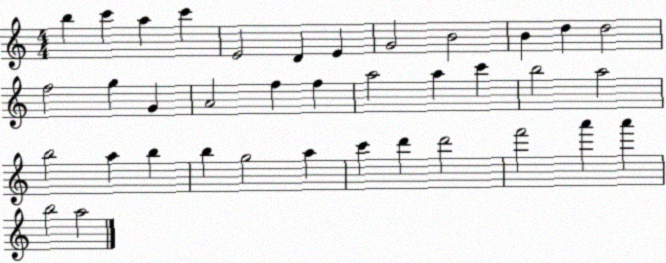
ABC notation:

X:1
T:
M:4/4
L:1/8
K:C
b2 c'2 a2 c'2 | E4 D2 E2 | G4 B4 | B2 d2 d4 |
f4 g2 G2 | A4 f2 f2 | a4 a2 c'2 | b4 a4 |
b4 a2 b2 | b2 g4 a2 | c'2 d'2 d'4 | f'4 a'2 a'2 |
b4 a4 |]